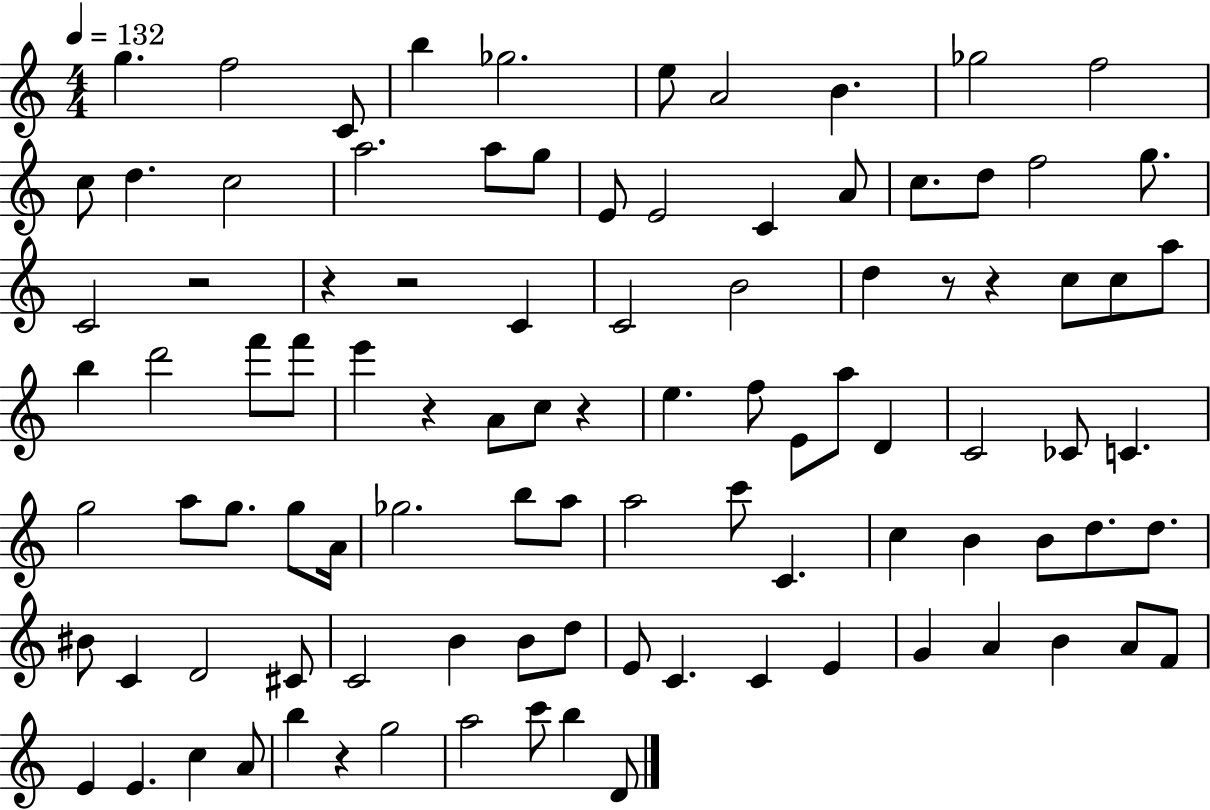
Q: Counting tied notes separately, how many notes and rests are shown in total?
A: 98